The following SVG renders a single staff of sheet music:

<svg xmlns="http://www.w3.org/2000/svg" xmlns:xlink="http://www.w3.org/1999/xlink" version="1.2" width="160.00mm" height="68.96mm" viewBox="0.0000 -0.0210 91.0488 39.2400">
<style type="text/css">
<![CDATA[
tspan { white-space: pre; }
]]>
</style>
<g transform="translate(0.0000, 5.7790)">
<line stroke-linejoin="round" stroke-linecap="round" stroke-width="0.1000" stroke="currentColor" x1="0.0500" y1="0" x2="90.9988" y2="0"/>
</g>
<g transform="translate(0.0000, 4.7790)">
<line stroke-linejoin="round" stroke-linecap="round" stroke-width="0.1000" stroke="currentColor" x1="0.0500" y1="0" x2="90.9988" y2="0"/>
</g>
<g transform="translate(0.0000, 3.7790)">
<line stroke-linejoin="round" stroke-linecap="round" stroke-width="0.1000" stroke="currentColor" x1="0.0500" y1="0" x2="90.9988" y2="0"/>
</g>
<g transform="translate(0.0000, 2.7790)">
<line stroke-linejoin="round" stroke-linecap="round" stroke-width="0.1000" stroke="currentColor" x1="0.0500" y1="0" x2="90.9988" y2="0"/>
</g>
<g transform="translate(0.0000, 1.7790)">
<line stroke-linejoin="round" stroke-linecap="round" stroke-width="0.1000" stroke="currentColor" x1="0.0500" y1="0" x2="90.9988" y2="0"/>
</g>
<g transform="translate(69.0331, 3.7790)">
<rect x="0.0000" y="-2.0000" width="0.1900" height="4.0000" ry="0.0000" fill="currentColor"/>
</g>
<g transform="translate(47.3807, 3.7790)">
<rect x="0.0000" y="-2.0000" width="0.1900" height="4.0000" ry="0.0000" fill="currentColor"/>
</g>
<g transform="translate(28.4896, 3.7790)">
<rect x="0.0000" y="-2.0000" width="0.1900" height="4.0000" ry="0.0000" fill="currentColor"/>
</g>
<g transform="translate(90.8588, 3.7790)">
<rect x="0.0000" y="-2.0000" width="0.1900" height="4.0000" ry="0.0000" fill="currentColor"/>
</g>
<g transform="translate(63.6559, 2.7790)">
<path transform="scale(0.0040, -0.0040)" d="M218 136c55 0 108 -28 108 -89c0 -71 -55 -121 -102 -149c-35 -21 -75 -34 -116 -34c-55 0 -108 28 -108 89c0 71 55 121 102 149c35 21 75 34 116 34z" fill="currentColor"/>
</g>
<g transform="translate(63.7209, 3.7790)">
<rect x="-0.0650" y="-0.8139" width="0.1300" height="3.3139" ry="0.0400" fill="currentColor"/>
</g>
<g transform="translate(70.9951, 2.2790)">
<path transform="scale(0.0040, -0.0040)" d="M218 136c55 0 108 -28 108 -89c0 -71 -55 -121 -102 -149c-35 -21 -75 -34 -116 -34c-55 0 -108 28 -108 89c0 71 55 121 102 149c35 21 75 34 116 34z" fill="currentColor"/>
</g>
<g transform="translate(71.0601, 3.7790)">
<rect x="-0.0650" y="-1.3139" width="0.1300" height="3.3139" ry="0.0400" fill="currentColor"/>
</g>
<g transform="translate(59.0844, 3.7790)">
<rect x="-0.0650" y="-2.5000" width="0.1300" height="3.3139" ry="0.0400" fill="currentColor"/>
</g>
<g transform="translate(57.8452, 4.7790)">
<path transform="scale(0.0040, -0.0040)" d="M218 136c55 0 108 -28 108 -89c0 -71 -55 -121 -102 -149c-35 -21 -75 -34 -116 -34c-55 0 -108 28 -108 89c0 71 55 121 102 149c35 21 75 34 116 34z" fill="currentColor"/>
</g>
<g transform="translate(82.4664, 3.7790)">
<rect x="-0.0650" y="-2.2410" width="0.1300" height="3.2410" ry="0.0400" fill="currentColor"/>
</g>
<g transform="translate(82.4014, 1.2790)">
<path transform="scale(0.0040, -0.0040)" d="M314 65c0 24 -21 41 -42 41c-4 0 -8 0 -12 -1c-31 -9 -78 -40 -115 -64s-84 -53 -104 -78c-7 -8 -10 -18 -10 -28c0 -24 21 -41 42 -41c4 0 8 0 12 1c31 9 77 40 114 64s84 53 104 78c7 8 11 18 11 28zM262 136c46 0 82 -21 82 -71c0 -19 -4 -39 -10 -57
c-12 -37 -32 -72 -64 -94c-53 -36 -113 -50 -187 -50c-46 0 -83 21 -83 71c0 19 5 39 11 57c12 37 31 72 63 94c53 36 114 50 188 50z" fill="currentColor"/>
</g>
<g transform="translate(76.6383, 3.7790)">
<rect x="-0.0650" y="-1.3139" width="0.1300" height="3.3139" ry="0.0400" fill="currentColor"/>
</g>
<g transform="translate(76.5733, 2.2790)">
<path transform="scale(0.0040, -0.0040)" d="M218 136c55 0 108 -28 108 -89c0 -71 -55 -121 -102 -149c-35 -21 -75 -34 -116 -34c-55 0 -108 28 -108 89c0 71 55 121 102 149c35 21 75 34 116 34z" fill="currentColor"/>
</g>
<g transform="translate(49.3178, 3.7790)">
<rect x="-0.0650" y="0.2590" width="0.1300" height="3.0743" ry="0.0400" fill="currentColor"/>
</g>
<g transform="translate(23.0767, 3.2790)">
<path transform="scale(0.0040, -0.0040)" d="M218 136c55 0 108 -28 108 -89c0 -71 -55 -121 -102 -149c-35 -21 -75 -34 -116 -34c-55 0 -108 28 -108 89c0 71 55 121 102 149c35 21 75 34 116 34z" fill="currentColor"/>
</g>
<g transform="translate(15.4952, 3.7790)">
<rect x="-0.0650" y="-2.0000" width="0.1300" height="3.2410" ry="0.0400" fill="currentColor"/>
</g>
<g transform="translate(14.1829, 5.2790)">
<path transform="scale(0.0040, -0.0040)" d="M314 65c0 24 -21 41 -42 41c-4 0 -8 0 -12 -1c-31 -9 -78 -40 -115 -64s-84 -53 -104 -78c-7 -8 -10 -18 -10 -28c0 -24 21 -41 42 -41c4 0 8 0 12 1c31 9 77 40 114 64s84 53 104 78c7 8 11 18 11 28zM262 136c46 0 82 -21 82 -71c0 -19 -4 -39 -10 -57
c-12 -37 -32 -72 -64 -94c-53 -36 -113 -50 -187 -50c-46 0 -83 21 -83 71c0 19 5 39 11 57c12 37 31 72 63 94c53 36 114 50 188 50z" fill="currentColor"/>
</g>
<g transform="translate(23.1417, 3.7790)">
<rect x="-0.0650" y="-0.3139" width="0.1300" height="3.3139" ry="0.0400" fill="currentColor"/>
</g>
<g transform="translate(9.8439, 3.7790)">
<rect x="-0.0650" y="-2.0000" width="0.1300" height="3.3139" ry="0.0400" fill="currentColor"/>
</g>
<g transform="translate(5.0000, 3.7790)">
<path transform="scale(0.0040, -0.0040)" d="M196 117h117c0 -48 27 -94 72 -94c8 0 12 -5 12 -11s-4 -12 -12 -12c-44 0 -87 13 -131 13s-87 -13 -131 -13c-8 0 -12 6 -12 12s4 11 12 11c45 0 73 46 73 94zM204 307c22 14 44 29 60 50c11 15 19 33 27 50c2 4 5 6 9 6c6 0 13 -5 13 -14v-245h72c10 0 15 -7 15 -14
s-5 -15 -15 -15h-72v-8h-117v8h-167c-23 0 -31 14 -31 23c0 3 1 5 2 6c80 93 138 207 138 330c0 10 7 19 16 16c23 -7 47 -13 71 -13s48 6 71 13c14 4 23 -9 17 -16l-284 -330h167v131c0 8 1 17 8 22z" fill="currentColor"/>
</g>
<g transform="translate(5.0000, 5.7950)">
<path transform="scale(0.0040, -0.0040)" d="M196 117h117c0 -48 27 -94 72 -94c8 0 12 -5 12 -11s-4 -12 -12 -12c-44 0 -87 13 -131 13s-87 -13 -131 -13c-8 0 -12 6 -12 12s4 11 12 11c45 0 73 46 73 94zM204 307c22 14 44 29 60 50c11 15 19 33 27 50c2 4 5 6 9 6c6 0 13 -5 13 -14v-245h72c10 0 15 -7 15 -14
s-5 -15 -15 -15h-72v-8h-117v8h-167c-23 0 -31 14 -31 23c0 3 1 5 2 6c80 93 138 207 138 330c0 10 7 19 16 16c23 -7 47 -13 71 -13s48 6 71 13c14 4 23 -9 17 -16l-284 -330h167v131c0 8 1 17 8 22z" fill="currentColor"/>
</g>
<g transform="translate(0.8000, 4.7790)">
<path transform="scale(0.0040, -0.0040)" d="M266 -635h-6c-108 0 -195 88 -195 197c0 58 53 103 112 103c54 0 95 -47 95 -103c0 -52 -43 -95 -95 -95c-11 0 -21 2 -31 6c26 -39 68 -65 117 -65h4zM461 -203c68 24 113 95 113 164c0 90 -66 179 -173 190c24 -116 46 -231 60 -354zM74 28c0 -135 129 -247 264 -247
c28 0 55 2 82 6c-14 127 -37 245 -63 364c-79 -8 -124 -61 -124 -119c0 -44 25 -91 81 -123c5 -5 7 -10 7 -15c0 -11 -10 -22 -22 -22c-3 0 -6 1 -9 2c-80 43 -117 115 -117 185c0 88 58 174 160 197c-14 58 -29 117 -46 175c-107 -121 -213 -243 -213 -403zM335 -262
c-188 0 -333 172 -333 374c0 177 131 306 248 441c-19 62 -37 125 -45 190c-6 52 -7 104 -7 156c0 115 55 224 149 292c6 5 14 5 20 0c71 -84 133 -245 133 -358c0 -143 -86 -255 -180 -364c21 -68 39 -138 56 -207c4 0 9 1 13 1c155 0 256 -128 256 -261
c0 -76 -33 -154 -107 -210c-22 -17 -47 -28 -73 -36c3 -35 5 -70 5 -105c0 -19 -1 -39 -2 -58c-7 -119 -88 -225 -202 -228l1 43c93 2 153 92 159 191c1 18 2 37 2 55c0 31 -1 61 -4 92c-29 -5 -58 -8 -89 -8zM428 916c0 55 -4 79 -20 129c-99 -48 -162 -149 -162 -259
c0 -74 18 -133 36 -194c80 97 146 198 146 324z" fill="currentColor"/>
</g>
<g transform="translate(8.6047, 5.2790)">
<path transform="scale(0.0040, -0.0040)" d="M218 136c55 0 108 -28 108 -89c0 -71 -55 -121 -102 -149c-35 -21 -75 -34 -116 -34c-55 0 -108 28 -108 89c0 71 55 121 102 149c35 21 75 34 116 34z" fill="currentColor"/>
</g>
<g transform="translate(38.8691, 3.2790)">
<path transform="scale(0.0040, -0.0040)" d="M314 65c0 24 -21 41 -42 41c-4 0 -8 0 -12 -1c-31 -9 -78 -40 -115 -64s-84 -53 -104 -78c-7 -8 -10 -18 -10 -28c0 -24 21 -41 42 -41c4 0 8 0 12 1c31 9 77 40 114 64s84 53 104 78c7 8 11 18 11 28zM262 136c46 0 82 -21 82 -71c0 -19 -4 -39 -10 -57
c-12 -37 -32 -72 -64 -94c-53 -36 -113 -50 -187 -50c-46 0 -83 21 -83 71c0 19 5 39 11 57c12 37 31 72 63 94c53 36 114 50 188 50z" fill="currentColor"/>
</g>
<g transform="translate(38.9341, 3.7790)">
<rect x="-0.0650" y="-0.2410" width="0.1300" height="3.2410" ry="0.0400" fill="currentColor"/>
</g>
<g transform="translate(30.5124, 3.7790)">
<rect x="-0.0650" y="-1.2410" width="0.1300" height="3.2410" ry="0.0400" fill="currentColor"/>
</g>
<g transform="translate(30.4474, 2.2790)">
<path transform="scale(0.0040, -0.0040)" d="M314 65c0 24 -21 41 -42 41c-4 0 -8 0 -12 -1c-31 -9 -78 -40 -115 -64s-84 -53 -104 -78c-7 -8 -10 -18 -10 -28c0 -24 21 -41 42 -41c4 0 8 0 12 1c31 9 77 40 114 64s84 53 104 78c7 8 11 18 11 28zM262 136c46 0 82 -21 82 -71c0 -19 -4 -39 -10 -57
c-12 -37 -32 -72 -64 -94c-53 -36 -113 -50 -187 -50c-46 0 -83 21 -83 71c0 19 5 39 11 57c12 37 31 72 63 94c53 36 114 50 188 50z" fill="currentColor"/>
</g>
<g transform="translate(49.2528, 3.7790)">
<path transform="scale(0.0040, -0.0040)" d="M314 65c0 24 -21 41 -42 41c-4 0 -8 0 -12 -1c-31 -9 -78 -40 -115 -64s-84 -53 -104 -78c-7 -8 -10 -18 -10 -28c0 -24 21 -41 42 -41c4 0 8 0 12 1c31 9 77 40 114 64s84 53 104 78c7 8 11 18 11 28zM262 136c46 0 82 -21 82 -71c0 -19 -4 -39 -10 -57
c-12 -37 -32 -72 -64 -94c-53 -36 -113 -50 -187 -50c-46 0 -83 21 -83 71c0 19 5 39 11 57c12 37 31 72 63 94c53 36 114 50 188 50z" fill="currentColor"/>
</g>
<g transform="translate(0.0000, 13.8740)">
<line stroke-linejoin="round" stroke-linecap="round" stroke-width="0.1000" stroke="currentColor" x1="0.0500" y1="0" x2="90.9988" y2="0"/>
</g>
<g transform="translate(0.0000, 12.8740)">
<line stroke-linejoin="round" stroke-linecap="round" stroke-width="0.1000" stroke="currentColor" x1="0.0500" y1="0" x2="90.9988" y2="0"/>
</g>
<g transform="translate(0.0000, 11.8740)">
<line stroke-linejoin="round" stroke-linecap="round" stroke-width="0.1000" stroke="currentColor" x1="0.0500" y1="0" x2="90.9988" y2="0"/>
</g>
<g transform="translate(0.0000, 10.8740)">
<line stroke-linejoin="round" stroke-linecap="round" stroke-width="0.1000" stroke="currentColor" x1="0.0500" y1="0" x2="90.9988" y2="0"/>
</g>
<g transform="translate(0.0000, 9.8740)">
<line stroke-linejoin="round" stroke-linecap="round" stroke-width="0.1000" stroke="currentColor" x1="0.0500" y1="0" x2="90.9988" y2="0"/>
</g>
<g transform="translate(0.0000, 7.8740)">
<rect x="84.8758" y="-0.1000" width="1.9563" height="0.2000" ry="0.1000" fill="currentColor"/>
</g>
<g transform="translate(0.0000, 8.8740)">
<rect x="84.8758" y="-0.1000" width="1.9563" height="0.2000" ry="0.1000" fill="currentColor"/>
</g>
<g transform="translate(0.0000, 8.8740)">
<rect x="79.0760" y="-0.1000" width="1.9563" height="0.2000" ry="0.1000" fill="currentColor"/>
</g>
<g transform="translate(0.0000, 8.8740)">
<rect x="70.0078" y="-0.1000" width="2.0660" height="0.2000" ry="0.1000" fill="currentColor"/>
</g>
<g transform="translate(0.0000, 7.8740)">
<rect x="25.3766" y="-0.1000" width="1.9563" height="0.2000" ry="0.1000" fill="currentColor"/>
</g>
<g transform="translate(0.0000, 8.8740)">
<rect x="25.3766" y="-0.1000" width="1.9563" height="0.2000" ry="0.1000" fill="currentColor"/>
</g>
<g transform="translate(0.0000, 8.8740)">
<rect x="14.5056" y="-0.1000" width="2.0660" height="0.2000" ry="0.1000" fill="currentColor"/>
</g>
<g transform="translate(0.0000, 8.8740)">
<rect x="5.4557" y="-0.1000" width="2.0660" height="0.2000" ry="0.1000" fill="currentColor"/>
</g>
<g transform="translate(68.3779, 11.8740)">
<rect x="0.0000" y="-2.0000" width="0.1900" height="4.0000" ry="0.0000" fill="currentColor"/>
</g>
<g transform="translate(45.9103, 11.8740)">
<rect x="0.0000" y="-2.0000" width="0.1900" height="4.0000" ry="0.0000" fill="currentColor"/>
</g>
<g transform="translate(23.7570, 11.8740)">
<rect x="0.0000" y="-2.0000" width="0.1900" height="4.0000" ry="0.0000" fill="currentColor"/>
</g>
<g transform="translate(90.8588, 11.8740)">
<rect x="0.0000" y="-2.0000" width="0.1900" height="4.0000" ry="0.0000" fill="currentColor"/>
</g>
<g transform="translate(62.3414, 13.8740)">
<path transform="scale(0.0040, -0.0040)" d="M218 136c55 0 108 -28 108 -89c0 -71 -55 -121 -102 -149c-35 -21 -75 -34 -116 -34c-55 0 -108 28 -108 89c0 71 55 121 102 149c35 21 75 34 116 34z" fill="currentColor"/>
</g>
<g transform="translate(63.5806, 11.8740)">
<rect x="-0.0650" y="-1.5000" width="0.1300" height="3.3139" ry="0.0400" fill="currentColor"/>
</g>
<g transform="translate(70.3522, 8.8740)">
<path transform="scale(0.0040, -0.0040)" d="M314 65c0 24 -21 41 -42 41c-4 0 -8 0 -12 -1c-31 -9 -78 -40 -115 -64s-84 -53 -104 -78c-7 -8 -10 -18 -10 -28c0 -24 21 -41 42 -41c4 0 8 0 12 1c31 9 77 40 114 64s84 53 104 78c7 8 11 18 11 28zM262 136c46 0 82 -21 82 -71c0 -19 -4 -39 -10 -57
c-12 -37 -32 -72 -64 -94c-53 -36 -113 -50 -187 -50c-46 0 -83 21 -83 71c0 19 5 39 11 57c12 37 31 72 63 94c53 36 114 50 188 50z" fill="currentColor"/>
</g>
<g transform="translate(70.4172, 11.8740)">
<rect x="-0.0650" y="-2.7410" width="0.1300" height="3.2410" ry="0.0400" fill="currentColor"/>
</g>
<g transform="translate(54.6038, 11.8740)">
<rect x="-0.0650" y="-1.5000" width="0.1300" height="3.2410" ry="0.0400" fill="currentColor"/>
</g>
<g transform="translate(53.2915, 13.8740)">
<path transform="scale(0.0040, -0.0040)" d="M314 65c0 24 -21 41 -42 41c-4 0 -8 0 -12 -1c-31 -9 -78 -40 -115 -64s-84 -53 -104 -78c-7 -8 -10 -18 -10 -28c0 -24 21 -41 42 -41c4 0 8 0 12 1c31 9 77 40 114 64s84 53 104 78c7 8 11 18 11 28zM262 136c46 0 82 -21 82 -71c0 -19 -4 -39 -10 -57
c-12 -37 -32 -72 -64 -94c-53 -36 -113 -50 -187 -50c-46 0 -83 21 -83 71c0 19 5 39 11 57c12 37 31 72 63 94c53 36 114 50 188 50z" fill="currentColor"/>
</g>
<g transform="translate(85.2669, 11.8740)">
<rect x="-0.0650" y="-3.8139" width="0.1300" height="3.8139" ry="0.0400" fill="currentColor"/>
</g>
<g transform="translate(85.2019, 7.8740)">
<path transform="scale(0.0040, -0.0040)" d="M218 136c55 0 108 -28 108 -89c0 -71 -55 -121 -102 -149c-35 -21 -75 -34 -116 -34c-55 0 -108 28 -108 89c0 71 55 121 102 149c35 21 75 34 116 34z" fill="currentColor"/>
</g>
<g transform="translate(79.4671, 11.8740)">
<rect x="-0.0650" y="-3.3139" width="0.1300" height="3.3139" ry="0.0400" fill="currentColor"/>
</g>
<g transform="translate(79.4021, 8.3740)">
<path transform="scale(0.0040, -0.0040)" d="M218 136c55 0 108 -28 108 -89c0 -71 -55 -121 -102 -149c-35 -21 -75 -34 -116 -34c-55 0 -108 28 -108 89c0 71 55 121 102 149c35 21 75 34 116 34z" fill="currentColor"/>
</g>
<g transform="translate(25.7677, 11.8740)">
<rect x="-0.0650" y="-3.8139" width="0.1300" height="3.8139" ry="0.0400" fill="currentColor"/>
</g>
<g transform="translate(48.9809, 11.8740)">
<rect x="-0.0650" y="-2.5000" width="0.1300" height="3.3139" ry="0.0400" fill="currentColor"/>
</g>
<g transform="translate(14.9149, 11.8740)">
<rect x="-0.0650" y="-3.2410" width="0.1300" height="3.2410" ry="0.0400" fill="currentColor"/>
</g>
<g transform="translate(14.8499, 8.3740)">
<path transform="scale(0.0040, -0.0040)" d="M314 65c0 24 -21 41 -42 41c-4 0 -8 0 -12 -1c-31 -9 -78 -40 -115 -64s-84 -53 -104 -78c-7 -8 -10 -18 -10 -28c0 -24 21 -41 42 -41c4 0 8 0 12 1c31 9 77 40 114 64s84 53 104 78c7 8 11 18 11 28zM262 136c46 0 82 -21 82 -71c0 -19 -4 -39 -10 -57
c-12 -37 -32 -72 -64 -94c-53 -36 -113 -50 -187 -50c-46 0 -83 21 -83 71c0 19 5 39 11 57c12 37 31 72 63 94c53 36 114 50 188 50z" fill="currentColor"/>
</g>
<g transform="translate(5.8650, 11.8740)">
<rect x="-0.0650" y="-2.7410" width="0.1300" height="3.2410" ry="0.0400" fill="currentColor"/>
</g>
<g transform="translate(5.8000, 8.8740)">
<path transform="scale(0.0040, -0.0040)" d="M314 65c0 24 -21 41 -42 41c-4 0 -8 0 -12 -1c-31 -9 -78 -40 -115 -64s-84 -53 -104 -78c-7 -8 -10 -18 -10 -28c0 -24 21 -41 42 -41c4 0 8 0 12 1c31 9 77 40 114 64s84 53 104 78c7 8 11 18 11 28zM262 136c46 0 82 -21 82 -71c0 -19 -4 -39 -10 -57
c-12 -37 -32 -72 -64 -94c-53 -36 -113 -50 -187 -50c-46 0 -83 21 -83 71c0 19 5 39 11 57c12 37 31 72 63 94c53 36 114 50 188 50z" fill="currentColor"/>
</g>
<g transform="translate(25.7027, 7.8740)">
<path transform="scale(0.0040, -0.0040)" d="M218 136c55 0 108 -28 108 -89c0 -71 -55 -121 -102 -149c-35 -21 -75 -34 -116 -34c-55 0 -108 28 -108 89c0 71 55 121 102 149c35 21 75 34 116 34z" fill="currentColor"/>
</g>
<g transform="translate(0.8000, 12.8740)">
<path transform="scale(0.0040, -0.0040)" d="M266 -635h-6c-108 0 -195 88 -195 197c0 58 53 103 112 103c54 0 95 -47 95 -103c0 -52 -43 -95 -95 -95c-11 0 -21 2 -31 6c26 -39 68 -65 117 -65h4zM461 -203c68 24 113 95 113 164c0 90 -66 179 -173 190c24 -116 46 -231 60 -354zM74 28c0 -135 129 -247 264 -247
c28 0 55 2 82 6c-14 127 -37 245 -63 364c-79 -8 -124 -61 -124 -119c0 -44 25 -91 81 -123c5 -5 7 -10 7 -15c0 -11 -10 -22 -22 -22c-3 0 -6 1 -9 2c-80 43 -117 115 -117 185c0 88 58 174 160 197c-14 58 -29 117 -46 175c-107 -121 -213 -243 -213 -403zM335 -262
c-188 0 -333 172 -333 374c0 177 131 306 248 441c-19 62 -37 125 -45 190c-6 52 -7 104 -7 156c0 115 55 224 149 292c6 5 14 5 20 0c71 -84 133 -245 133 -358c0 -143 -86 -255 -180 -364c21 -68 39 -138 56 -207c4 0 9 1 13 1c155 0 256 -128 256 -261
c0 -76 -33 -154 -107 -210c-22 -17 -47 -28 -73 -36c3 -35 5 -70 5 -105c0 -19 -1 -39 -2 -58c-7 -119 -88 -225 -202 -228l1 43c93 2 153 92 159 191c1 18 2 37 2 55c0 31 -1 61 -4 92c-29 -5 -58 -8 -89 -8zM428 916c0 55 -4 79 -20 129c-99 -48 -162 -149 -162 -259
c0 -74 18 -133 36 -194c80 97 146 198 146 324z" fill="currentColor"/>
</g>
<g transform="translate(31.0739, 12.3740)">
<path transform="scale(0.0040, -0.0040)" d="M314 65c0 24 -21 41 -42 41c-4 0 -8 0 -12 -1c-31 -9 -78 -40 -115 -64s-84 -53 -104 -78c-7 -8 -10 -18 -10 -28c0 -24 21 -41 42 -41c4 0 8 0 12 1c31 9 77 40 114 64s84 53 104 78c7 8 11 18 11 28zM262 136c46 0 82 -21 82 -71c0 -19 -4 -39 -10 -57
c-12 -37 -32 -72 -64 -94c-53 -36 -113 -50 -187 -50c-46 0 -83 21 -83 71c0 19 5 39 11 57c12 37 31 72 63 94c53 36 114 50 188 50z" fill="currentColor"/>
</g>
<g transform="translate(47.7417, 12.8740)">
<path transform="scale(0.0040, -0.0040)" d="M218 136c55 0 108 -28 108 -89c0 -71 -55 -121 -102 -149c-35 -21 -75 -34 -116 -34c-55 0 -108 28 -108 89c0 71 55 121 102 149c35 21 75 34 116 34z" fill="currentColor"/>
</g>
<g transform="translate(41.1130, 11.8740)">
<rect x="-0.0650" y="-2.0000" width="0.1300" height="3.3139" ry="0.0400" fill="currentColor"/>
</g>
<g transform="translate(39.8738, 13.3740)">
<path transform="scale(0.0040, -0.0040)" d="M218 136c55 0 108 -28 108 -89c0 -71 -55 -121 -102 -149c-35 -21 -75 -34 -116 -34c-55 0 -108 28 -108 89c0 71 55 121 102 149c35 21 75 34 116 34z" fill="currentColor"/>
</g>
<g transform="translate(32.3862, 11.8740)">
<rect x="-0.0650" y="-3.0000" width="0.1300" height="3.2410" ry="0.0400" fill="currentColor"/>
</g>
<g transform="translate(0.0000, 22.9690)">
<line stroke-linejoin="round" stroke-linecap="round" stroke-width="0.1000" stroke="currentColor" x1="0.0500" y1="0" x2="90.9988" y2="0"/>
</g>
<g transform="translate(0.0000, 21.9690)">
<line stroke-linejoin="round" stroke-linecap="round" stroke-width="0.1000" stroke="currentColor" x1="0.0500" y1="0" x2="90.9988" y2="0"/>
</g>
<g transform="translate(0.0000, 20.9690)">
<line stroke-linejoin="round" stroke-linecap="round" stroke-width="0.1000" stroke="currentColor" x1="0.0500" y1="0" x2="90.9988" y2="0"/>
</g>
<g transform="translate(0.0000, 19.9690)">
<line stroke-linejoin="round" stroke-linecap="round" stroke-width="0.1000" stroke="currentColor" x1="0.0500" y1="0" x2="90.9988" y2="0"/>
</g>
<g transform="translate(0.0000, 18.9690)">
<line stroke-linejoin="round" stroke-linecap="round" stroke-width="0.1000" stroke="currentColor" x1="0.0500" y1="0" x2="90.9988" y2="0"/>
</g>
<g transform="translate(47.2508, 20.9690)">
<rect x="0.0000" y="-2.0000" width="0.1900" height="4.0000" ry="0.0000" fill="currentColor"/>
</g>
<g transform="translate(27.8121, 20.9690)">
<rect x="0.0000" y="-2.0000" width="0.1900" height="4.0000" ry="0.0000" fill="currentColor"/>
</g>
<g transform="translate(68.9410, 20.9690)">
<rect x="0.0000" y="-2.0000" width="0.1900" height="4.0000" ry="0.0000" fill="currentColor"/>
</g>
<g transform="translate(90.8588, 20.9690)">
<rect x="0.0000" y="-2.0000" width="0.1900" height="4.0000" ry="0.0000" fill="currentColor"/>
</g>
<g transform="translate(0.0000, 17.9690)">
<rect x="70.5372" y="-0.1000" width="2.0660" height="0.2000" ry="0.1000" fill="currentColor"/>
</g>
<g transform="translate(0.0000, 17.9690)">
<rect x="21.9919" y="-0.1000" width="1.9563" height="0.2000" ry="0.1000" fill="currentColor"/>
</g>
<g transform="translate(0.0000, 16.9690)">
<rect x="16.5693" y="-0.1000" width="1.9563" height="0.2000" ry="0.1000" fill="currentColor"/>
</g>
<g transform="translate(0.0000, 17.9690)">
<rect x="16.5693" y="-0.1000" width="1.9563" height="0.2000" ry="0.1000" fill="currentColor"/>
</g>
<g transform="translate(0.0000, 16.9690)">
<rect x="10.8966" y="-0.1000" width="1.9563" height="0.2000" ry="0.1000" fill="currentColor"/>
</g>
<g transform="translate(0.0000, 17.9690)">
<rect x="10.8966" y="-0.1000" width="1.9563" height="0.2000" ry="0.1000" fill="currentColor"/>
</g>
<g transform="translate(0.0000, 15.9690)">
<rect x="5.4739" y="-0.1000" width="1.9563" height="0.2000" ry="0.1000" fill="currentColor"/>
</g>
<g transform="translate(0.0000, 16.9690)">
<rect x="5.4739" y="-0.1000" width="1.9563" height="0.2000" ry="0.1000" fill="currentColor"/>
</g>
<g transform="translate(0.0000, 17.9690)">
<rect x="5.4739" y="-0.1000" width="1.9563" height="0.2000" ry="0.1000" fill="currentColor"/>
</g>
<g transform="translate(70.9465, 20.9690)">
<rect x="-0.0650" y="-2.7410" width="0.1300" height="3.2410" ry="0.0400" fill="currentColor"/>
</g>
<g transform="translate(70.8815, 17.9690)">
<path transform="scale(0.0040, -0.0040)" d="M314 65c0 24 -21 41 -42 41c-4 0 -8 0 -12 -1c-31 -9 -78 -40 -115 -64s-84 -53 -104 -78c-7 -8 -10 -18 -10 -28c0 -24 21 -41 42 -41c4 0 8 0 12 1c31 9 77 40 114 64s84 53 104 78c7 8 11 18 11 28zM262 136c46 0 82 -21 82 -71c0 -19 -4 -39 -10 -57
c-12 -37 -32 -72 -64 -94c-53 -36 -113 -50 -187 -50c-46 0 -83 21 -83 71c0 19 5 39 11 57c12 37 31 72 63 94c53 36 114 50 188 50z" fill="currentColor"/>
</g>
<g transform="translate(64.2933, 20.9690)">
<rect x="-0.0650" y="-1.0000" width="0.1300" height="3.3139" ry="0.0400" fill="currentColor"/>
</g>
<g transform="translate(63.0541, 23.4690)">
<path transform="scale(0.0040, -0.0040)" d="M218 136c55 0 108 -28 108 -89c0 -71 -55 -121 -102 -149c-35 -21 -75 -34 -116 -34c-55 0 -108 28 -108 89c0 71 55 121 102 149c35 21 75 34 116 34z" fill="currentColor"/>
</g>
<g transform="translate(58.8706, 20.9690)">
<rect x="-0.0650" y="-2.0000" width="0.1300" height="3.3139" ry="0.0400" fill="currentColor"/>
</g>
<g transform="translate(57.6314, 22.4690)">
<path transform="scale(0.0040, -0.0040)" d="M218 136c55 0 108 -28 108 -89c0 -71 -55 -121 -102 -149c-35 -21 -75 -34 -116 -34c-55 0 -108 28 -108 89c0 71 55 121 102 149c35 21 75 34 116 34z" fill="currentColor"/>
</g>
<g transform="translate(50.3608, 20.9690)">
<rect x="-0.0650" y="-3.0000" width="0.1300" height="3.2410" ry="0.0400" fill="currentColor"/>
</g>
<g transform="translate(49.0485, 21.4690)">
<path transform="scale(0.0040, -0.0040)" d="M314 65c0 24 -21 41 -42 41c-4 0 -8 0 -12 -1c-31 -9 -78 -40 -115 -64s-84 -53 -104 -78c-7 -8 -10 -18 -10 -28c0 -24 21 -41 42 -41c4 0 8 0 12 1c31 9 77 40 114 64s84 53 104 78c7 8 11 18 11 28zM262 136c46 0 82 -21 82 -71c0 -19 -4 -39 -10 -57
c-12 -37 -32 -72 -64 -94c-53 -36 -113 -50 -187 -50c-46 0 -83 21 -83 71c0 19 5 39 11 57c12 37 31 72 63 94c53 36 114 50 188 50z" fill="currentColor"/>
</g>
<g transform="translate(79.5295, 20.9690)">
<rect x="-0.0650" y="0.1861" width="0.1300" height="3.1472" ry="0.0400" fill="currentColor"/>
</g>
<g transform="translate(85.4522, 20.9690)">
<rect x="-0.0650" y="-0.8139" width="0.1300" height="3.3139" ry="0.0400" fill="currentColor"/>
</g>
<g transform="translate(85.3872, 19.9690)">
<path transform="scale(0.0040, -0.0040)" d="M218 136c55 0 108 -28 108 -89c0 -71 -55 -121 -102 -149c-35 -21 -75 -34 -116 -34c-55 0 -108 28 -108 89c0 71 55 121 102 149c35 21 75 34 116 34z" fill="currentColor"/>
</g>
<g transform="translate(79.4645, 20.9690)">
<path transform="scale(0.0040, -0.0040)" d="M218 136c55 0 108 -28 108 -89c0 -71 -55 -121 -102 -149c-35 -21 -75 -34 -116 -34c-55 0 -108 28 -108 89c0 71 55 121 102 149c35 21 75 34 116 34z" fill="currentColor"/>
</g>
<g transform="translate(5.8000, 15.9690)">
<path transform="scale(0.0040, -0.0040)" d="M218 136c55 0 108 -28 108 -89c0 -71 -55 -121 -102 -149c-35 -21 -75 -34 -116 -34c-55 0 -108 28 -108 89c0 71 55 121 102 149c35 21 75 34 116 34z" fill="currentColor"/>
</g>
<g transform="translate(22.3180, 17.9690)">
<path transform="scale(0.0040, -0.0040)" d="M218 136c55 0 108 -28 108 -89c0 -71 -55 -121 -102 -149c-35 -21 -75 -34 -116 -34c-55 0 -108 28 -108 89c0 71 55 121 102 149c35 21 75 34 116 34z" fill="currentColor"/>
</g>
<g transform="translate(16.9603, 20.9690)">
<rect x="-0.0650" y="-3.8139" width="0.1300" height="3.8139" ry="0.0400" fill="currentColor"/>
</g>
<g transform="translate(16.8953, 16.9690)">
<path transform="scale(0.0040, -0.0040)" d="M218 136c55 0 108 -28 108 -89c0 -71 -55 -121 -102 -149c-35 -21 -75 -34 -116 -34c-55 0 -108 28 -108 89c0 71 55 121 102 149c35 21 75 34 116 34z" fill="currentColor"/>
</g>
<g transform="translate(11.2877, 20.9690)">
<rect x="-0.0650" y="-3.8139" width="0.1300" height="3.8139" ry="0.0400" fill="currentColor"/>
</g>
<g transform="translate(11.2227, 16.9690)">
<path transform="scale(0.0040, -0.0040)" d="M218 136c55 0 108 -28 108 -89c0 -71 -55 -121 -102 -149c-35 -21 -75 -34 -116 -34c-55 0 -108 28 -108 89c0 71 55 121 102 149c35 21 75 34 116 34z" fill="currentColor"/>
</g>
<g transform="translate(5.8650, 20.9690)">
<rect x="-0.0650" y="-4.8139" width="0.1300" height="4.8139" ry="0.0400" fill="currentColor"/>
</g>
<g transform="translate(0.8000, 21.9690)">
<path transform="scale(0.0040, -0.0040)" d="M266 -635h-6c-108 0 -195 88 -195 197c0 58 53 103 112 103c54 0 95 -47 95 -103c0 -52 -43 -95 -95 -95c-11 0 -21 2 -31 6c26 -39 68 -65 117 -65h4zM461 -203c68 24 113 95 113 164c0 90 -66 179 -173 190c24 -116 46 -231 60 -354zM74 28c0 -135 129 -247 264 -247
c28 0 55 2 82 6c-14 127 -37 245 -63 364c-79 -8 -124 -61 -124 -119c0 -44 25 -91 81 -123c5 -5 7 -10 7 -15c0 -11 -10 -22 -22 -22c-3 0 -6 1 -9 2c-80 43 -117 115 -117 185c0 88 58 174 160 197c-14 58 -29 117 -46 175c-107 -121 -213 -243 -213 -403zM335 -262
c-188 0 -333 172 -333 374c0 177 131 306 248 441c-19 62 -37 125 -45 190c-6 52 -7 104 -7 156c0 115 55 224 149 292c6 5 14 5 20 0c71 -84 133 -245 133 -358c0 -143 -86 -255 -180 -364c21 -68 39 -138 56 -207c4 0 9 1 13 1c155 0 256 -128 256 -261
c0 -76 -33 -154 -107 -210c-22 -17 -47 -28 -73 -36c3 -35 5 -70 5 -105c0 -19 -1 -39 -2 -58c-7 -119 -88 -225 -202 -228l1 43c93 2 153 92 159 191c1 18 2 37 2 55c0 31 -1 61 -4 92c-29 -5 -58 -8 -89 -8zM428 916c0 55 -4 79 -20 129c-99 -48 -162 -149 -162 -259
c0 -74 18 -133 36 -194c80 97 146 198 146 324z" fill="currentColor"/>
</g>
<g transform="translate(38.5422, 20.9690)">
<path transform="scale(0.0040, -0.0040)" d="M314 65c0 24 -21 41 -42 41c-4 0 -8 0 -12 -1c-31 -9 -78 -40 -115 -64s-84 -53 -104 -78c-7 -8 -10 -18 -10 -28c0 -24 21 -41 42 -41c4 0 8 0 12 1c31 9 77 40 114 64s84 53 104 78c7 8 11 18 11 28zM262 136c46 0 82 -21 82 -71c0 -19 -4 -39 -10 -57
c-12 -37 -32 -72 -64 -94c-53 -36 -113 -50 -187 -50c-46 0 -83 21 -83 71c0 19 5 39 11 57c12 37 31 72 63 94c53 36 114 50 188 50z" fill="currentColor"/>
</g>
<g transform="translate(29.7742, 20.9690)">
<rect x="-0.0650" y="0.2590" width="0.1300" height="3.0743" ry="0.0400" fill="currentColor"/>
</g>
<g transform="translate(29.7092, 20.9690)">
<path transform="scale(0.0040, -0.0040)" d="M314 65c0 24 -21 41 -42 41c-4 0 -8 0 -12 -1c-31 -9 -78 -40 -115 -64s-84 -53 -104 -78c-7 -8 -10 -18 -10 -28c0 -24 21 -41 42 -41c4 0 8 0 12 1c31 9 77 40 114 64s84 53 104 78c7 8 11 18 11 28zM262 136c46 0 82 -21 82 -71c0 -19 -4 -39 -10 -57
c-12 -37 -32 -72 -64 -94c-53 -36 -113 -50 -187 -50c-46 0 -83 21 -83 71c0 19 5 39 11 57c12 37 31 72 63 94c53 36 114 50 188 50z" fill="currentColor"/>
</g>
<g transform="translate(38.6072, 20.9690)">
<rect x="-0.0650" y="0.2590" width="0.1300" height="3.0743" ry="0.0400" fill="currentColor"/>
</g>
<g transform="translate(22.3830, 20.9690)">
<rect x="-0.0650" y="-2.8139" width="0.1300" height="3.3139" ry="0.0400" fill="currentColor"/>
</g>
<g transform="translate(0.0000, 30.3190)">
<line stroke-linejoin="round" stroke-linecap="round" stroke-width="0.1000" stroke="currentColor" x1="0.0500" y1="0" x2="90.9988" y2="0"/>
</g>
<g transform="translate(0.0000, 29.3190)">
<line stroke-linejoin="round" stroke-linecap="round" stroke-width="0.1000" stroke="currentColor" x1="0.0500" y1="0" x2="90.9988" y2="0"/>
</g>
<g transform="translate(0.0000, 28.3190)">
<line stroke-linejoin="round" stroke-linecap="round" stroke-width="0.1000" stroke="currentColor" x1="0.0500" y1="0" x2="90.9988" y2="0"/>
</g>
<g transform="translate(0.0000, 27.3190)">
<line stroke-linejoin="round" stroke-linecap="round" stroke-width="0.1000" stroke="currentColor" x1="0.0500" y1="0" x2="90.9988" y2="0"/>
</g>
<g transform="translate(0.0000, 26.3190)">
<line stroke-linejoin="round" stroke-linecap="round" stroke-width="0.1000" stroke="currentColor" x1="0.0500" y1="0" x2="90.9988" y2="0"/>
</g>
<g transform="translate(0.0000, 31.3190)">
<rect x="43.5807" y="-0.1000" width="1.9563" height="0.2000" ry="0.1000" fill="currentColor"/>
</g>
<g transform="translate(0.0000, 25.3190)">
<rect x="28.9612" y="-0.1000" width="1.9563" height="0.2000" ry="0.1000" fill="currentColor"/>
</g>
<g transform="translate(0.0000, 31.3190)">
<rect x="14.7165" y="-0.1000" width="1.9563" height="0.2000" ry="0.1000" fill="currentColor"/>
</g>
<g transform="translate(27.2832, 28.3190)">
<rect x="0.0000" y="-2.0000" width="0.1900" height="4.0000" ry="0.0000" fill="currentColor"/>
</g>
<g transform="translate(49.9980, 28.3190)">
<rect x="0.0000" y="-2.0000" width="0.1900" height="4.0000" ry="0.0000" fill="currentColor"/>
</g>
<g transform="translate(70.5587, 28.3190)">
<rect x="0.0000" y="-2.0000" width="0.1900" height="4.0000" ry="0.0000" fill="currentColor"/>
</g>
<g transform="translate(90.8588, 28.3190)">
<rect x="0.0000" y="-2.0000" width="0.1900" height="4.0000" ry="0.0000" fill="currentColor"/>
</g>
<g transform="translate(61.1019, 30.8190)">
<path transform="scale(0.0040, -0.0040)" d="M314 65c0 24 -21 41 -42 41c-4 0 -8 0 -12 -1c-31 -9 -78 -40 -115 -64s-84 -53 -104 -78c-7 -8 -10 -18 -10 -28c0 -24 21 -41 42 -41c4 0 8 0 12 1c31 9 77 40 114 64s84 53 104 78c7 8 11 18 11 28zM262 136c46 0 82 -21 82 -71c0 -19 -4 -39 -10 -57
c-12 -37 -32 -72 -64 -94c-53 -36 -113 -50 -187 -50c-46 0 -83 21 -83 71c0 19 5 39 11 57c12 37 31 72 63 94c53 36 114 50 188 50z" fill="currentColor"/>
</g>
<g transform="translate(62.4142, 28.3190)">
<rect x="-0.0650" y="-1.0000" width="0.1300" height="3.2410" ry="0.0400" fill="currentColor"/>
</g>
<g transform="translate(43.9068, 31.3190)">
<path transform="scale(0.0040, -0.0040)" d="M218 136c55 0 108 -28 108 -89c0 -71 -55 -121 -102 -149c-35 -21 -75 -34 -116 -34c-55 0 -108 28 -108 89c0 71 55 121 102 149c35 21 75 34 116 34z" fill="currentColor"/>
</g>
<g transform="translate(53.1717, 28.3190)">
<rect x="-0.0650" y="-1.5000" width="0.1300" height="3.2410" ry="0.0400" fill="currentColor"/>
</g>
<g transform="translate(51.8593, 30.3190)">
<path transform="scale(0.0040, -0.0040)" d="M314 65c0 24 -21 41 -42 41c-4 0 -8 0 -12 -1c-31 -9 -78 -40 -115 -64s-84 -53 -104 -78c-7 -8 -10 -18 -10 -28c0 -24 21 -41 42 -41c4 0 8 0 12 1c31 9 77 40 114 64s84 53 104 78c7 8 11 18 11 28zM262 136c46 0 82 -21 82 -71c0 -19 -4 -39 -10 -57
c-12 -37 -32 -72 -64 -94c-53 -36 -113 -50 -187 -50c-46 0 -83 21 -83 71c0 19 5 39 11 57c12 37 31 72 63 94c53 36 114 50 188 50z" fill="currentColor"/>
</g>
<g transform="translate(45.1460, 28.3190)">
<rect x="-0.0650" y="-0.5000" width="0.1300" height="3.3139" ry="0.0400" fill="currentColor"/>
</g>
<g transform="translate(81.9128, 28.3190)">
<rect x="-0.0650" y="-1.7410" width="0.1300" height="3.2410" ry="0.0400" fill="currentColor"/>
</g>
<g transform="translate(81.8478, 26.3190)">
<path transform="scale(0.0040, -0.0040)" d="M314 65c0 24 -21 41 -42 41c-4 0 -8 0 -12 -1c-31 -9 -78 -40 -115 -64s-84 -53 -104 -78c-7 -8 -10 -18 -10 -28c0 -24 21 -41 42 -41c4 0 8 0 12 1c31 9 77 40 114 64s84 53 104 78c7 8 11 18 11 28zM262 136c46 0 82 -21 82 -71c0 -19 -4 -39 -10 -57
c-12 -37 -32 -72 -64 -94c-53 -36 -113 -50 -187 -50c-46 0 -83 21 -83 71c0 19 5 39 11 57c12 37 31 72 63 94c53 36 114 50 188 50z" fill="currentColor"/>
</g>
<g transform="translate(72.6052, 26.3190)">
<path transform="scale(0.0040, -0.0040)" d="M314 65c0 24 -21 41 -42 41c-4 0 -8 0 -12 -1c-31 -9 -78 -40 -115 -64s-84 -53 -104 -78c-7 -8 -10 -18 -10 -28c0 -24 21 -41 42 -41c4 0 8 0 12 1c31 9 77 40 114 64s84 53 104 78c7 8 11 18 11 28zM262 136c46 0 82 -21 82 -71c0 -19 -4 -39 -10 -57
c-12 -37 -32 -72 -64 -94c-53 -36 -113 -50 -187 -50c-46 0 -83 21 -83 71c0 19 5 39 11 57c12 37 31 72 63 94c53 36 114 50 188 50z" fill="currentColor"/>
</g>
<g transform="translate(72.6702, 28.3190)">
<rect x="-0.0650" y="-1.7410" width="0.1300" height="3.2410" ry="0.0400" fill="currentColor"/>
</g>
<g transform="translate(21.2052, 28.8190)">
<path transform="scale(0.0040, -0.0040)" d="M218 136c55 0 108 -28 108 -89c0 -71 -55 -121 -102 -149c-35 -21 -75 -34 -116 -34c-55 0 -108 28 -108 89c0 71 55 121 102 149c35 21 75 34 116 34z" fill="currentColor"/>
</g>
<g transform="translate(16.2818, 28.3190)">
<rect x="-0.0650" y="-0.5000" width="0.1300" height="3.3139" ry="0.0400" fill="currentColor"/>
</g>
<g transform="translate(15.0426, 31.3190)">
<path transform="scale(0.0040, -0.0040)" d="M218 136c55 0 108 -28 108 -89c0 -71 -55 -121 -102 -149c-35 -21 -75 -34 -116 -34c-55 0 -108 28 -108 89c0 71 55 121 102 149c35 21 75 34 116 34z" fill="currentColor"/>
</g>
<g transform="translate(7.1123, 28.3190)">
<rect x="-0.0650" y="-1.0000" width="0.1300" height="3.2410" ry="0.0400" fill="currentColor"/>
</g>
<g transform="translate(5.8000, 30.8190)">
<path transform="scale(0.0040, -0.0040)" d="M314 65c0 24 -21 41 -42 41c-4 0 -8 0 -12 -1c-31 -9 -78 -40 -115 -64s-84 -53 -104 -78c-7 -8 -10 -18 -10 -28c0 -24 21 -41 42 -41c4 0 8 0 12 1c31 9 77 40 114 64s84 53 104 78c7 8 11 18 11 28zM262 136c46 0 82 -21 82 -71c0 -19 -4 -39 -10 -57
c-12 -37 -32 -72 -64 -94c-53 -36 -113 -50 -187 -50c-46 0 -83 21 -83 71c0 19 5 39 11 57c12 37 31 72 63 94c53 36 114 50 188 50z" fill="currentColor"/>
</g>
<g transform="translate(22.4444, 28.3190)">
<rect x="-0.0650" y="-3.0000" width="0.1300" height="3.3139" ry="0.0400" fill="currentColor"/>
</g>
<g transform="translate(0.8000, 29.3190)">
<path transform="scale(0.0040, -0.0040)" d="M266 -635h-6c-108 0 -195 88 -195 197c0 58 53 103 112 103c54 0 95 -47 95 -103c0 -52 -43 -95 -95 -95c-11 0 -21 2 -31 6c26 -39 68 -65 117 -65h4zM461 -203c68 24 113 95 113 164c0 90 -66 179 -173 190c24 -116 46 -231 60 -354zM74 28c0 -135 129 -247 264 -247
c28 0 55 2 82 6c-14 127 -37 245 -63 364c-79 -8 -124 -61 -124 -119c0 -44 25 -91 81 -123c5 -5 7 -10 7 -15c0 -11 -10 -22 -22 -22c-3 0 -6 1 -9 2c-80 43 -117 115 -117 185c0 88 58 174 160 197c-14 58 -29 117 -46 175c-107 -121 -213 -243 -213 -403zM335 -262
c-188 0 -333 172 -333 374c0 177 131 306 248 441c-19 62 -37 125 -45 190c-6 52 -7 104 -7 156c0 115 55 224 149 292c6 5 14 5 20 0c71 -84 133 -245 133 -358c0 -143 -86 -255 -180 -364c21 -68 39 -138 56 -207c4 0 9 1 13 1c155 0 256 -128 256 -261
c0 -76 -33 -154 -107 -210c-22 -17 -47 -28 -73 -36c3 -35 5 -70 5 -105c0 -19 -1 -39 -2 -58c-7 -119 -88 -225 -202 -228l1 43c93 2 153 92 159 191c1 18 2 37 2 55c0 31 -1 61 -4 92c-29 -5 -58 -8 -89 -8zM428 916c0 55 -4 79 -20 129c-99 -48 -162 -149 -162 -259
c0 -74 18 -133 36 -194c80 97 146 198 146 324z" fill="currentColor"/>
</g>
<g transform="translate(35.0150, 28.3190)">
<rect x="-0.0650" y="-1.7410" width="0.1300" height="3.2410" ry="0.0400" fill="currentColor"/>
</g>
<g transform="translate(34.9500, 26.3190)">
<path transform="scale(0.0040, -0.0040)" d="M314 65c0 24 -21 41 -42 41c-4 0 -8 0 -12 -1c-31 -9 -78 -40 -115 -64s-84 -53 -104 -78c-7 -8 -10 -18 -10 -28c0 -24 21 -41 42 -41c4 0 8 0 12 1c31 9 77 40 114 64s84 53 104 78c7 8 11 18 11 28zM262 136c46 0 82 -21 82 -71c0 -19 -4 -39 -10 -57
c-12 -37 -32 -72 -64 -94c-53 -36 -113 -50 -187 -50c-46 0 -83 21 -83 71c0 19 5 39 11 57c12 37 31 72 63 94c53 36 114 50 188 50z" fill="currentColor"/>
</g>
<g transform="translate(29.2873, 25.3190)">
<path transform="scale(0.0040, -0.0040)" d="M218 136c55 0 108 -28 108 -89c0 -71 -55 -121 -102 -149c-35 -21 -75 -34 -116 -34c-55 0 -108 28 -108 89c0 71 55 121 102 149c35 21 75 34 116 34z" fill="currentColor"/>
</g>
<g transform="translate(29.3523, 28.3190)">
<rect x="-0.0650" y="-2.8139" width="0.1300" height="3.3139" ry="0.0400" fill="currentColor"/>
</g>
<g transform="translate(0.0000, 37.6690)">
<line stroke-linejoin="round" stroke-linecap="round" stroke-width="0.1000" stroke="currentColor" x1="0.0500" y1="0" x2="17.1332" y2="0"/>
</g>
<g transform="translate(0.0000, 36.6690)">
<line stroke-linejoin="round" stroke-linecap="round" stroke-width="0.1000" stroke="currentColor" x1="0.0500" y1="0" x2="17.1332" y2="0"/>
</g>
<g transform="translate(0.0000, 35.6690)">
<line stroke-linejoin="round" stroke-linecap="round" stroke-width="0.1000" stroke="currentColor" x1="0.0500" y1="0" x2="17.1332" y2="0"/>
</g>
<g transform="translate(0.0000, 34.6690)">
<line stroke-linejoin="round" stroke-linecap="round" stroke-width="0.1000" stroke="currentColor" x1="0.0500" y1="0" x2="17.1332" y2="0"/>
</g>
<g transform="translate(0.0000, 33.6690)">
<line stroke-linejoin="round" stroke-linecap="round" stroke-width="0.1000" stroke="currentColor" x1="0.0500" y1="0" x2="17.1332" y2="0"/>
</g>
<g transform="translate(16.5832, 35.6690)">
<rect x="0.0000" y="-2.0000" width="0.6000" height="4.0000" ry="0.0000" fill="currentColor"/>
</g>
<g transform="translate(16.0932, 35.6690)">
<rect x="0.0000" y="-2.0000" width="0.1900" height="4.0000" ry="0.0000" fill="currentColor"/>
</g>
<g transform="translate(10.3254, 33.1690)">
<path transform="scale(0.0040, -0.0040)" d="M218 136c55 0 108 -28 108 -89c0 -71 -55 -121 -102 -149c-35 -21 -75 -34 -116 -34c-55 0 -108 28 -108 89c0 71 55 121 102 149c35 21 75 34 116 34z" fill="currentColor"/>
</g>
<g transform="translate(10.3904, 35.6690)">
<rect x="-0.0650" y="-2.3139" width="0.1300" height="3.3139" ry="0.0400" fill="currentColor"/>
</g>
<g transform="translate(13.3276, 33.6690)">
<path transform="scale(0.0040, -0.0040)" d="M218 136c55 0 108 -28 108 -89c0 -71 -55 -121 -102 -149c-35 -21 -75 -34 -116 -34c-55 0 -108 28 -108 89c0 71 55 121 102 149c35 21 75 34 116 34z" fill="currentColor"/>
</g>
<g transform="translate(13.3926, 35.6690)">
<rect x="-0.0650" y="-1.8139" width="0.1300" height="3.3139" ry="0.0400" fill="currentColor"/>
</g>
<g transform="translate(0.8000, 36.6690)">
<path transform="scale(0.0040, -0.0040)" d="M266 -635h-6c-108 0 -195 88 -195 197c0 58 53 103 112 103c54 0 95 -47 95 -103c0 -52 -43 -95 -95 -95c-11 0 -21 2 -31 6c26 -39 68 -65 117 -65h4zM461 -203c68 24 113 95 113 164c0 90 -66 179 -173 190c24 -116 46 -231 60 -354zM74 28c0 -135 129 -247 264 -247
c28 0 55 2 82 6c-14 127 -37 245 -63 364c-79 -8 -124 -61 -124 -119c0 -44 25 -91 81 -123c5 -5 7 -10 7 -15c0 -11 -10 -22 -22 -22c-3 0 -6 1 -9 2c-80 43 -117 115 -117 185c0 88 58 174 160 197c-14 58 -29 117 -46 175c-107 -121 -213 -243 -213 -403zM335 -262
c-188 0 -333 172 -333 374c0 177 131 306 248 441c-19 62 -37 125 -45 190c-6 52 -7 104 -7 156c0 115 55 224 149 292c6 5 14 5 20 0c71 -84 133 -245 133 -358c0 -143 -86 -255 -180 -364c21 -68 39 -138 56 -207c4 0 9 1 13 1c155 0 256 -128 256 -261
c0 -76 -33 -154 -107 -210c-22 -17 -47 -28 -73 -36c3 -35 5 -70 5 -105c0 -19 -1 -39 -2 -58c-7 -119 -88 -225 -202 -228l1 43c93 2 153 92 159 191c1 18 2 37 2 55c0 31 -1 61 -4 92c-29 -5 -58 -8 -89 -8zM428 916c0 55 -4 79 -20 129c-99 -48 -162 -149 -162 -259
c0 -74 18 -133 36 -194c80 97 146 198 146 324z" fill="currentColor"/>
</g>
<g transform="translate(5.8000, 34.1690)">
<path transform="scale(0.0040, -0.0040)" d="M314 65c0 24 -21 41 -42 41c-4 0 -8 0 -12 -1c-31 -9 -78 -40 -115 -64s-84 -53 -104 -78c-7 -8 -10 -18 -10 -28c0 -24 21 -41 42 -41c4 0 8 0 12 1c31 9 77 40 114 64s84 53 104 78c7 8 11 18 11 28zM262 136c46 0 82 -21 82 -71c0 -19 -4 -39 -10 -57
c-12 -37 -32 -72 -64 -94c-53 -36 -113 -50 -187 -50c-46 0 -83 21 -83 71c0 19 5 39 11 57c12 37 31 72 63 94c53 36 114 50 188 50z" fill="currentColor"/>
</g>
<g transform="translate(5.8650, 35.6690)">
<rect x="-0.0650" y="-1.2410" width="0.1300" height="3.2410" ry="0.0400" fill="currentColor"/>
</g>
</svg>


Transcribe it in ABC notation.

X:1
T:
M:4/4
L:1/8
K:C
F2 F4 c2 | e4 c4 | B4 G2 d2 | e2 e2 g4 |
a4 b4 | c'2 A4 F2 | G2 E4 E2 | a4 b2 c'2 |
e'2 c'2 c'2 a2 | B4 B4 | A4 F2 D2 | a4 B2 d2 |
D4 C2 A2 | a2 f4 C2 | E4 D4 | f4 f4 |
e4 g2 f2 |]